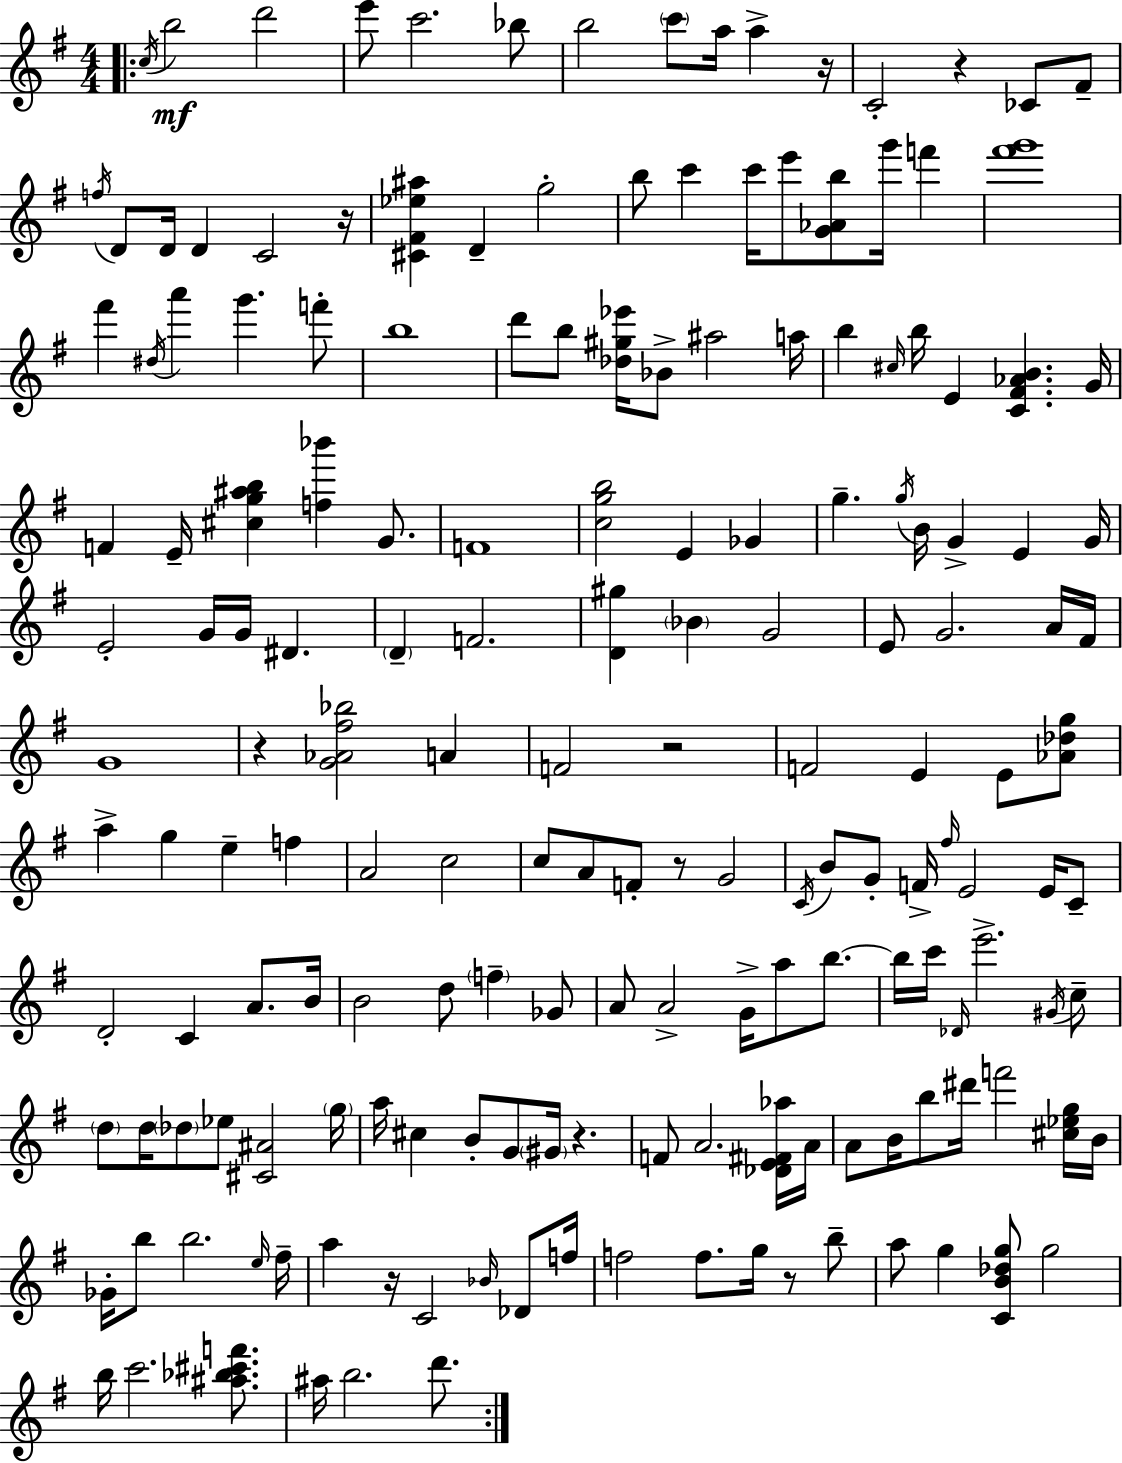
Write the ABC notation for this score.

X:1
T:
M:4/4
L:1/8
K:Em
|: {/c/2} !mf!b4 d'4 | e' c'6 _b | b4 c' a/2 !accent!a2 z/2 | .C4 z2 _C !tenuto!F |
{/=f/2} D D/2 D2 C4 z/2 | [^CF_e^a]2 !tenuto!D2 .g4 | b c'2 c'/2 e' [G_Ab] g'/2 =f'2 | [f'g']8 |
f'2 {/^d/2} a'2 g'3 .=f' | b8 | d' b [_d^g_e']/2 !accent!_B ^a4 =a/2 | b2 {^c/2} b/2 E2 [=CF_AB]3 G/2 |
=F2 !tenuto!E/2 [^cg^ab]2 [=f_b']2 G3/2 | =F8 | [cgb]4 E2 _G2 | !tenuto!g3 {/g/2} B/2 !accent!G2 E2 G/2 |
.E4 G/2 G/2 ^D3 | !tenuto!D2 =F6 | [D^g]2 _B2 =G4 | E G6 A/2 F/2 |
G8 | z2 [G_Af_b]4 =A2 | =F4 z4 | =F4 E2 E [_A_dg] |
!accent!a2 g2 !tenuto!e2 =f2 | A4 c4 | c A .=F z G4 | {/C/2} B .G !accent!=F/2 {^f/2} E4 E/2 !tenuto!C |
.D4 C2 A3/2 B/2 | B4 d !tenuto!=f2 _G | A !accent!A4 !accent!G/2 a b3/2- | b/2 c'/2 {_D/2} !accent!e'6 {/^G/2} !tenuto!c |
d d/2 _d _e [^C^A]4 g/2 | a/2 ^c2 .B G ^G/2 z3 | =F A6 [_DE^F_a]/2 =A/2 | A B/2 b ^d'/2 =f'4 [^c_eg]/2 B/2 |
._G/2 b b6 {e/2} !tenuto!f/2 | a2 z/2 C4 {_B/2} _D =f/2 | =f4 =f3/2 g/2 z !tenuto!b | a g2 [CB_dg] g4 |
b/2 c'6 [^a_b^c'=f']3/2 | ^a/2 b6 d'3/2 :|